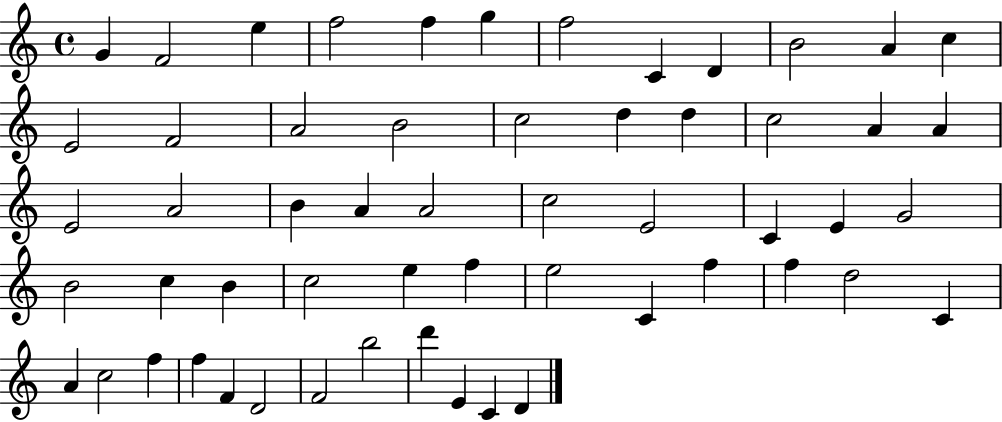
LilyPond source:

{
  \clef treble
  \time 4/4
  \defaultTimeSignature
  \key c \major
  g'4 f'2 e''4 | f''2 f''4 g''4 | f''2 c'4 d'4 | b'2 a'4 c''4 | \break e'2 f'2 | a'2 b'2 | c''2 d''4 d''4 | c''2 a'4 a'4 | \break e'2 a'2 | b'4 a'4 a'2 | c''2 e'2 | c'4 e'4 g'2 | \break b'2 c''4 b'4 | c''2 e''4 f''4 | e''2 c'4 f''4 | f''4 d''2 c'4 | \break a'4 c''2 f''4 | f''4 f'4 d'2 | f'2 b''2 | d'''4 e'4 c'4 d'4 | \break \bar "|."
}